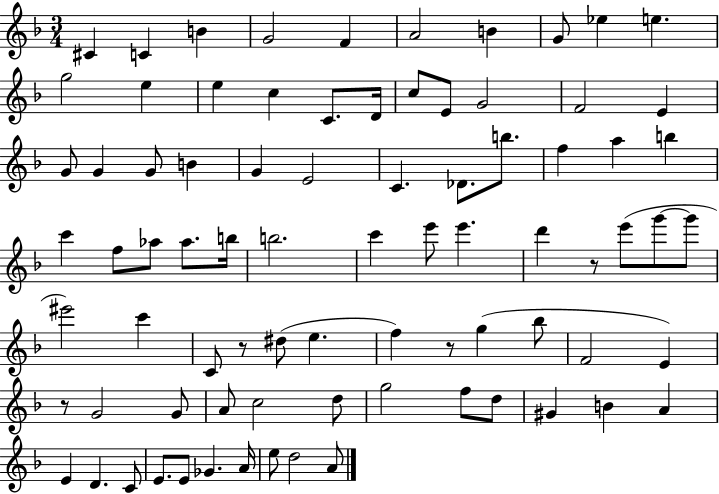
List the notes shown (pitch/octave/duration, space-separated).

C#4/q C4/q B4/q G4/h F4/q A4/h B4/q G4/e Eb5/q E5/q. G5/h E5/q E5/q C5/q C4/e. D4/s C5/e E4/e G4/h F4/h E4/q G4/e G4/q G4/e B4/q G4/q E4/h C4/q. Db4/e. B5/e. F5/q A5/q B5/q C6/q F5/e Ab5/e Ab5/e. B5/s B5/h. C6/q E6/e E6/q. D6/q R/e E6/e G6/e G6/e E#6/h C6/q C4/e R/e D#5/e E5/q. F5/q R/e G5/q Bb5/e F4/h E4/q R/e G4/h G4/e A4/e C5/h D5/e G5/h F5/e D5/e G#4/q B4/q A4/q E4/q D4/q. C4/e E4/e. E4/e Gb4/q. A4/s E5/e D5/h A4/e